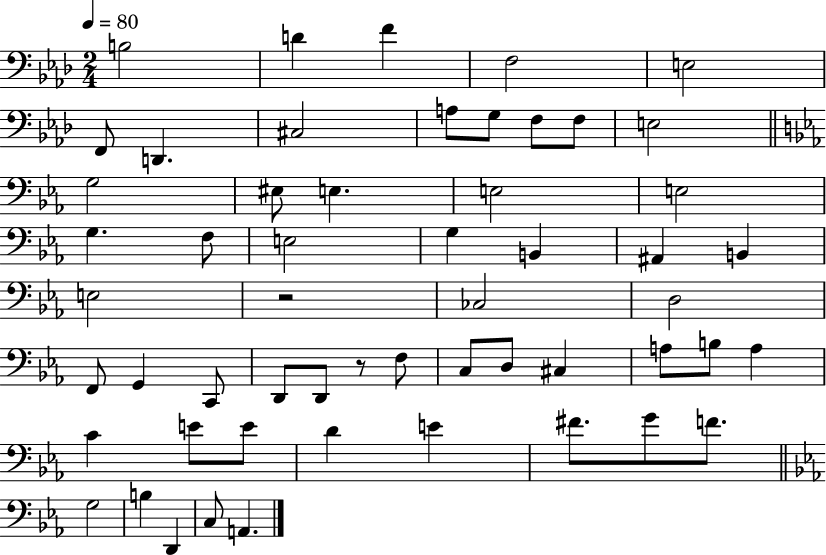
B3/h D4/q F4/q F3/h E3/h F2/e D2/q. C#3/h A3/e G3/e F3/e F3/e E3/h G3/h E#3/e E3/q. E3/h E3/h G3/q. F3/e E3/h G3/q B2/q A#2/q B2/q E3/h R/h Cb3/h D3/h F2/e G2/q C2/e D2/e D2/e R/e F3/e C3/e D3/e C#3/q A3/e B3/e A3/q C4/q E4/e E4/e D4/q E4/q F#4/e. G4/e F4/e. G3/h B3/q D2/q C3/e A2/q.